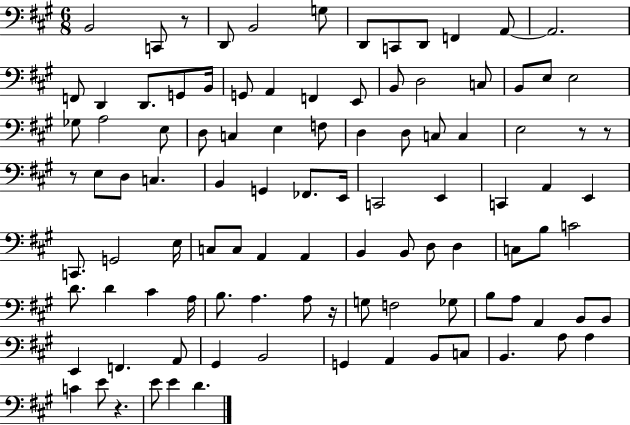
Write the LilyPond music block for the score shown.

{
  \clef bass
  \numericTimeSignature
  \time 6/8
  \key a \major
  b,2 c,8 r8 | d,8 b,2 g8 | d,8 c,8 d,8 f,4 a,8~ | a,2. | \break f,8 d,4 d,8. g,8 b,16 | g,8 a,4 f,4 e,8 | b,8 d2 c8 | b,8 e8 e2 | \break ges8 a2 e8 | d8 c4 e4 f8 | d4 d8 c8 c4 | e2 r8 r8 | \break r8 e8 d8 c4. | b,4 g,4 fes,8. e,16 | c,2 e,4 | c,4 a,4 e,4 | \break c,8. g,2 e16 | c8 c8 a,4 a,4 | b,4 b,8 d8 d4 | c8 b8 c'2 | \break d'8. d'4 cis'4 a16 | b8. a4. a8 r16 | g8 f2 ges8 | b8 a8 a,4 b,8 b,8 | \break e,4 f,4. a,8 | gis,4 b,2 | g,4 a,4 b,8 c8 | b,4. a8 a4 | \break c'4 e'8 r4. | e'8 e'4 d'4. | \bar "|."
}